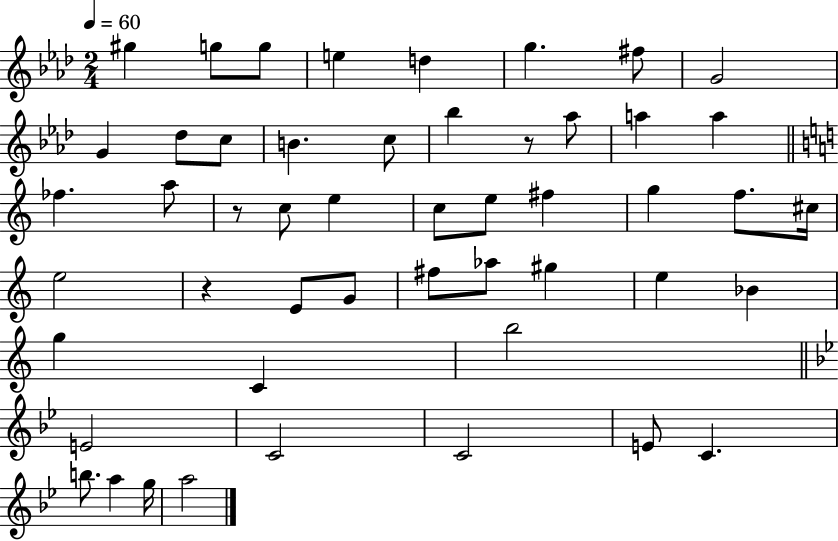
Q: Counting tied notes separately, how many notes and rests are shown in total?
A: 50